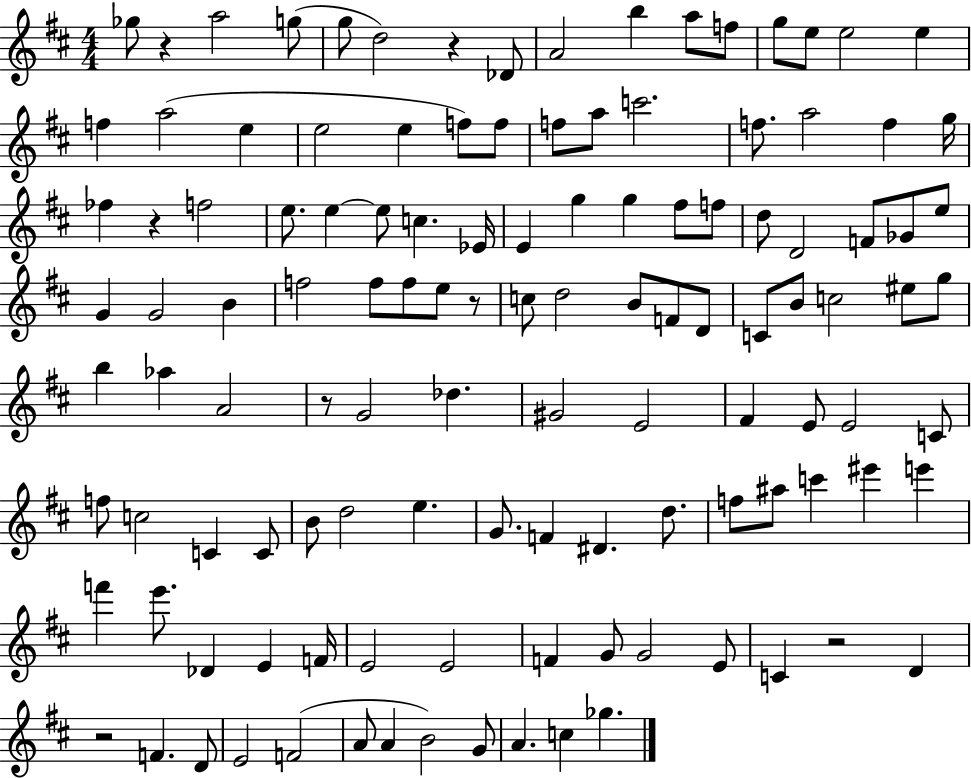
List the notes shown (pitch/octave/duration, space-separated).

Gb5/e R/q A5/h G5/e G5/e D5/h R/q Db4/e A4/h B5/q A5/e F5/e G5/e E5/e E5/h E5/q F5/q A5/h E5/q E5/h E5/q F5/e F5/e F5/e A5/e C6/h. F5/e. A5/h F5/q G5/s Fb5/q R/q F5/h E5/e. E5/q E5/e C5/q. Eb4/s E4/q G5/q G5/q F#5/e F5/e D5/e D4/h F4/e Gb4/e E5/e G4/q G4/h B4/q F5/h F5/e F5/e E5/e R/e C5/e D5/h B4/e F4/e D4/e C4/e B4/e C5/h E#5/e G5/e B5/q Ab5/q A4/h R/e G4/h Db5/q. G#4/h E4/h F#4/q E4/e E4/h C4/e F5/e C5/h C4/q C4/e B4/e D5/h E5/q. G4/e. F4/q D#4/q. D5/e. F5/e A#5/e C6/q E#6/q E6/q F6/q E6/e. Db4/q E4/q F4/s E4/h E4/h F4/q G4/e G4/h E4/e C4/q R/h D4/q R/h F4/q. D4/e E4/h F4/h A4/e A4/q B4/h G4/e A4/q. C5/q Gb5/q.